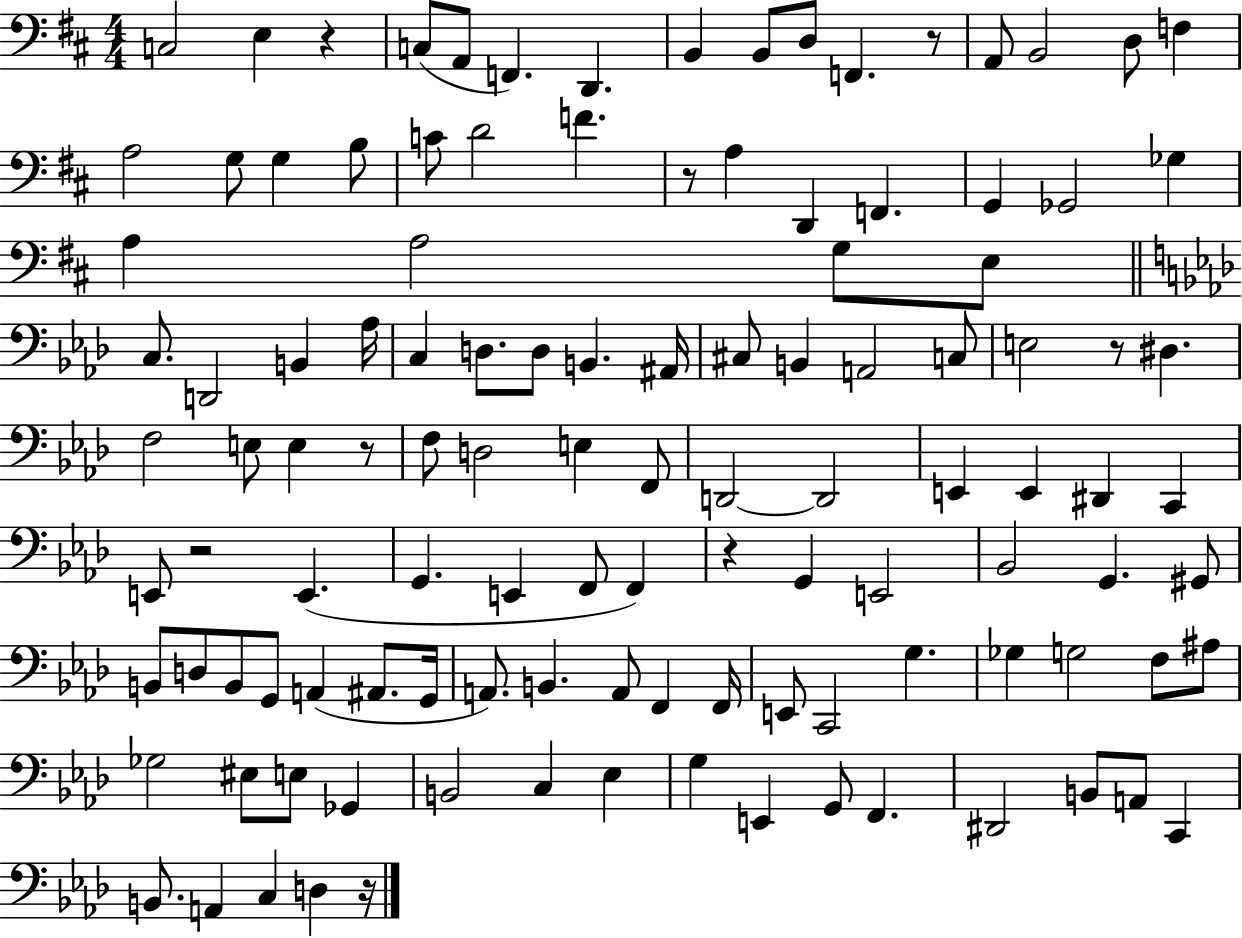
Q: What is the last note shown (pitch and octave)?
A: D3